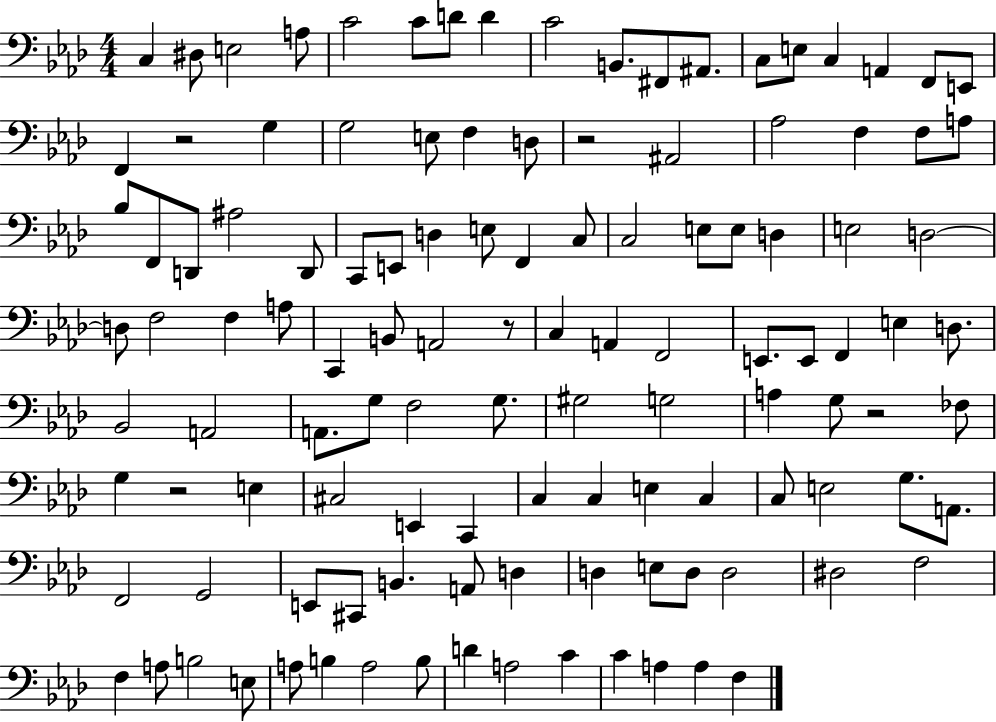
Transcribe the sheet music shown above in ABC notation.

X:1
T:
M:4/4
L:1/8
K:Ab clef=bass
C,2 ^D, =E,4 =A, | C4 C =D =D2 | C4 =B,,3/2 ^F,, ^A,,3/2 | C, =E, C,2 =A,,2 F,, =E,, |
F,,2 z4 G,2 | G,4 =E, F,2 =D, | z4 ^A,,4 | A,4 F,2 F, =A, |
B, F,, =D,, ^A,4 =D,, | C,, =E,, =D,2 =E, F,,2 C, | C,4 =E, =E, =D,2 | =E,4 =D,4- |
=D, F,4 F,2 =A, | C,,2 =B,, =A,,4 z | C,2 =A,,2 F,,4 | =E,,3/2 =E,, F,,2 =E,2 =D,3/2 |
B,,4 =A,,4 | =A,,3/2 G, F,4 G,3/2 | ^G,4 =G,4 | =A,2 G, z4 _F, |
G,2 z4 =E,2 | ^C,4 =E,,2 =C,,2 | C,2 C,2 =E,2 C,2 | C, =E,4 G,3/2 =A,,3/2 |
F,,4 G,,4 | =E,, ^C,, =B,,3 =A,, =D,2 | =D,2 =E, =D, =D,4 | ^D,4 F,4 |
F,2 =A, =B,4 =E, | =A, =B,2 =A,4 =B, | =D2 =A,4 C2 | C2 =A,2 =A,2 F,2 |]